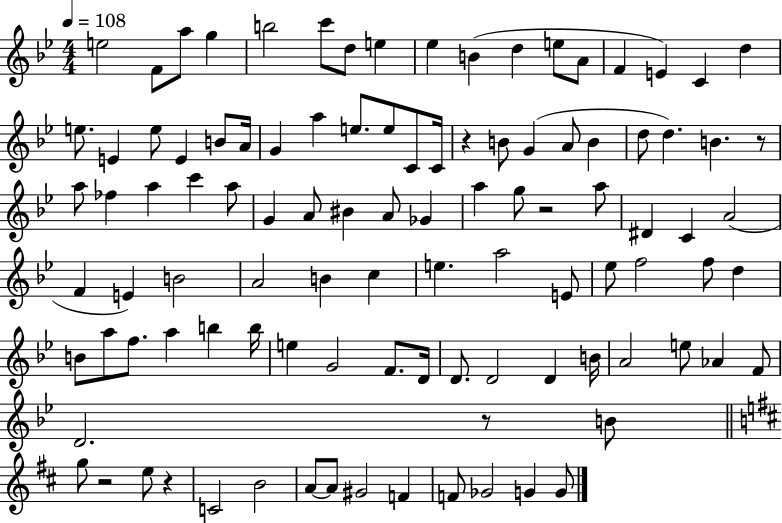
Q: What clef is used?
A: treble